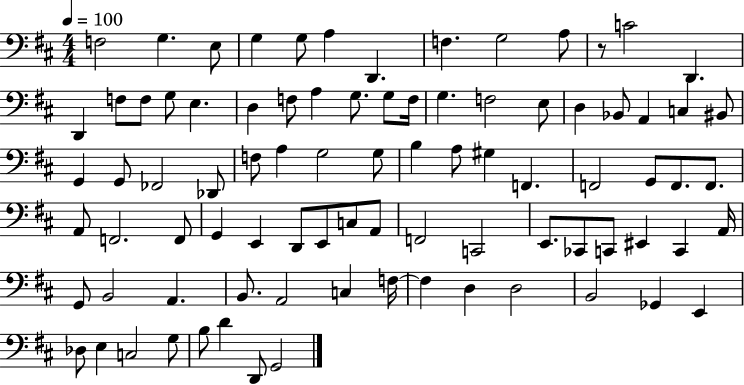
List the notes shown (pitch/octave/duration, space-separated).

F3/h G3/q. E3/e G3/q G3/e A3/q D2/q. F3/q. G3/h A3/e R/e C4/h D2/q. D2/q F3/e F3/e G3/e E3/q. D3/q F3/e A3/q G3/e. G3/e F3/s G3/q. F3/h E3/e D3/q Bb2/e A2/q C3/q B#2/e G2/q G2/e Fb2/h Db2/e F3/e A3/q G3/h G3/e B3/q A3/e G#3/q F2/q. F2/h G2/e F2/e. F2/e. A2/e F2/h. F2/e G2/q E2/q D2/e E2/e C3/e A2/e F2/h C2/h E2/e. Cb2/e C2/e E#2/q C2/q A2/s G2/e B2/h A2/q. B2/e. A2/h C3/q F3/s F3/q D3/q D3/h B2/h Gb2/q E2/q Db3/e E3/q C3/h G3/e B3/e D4/q D2/e G2/h